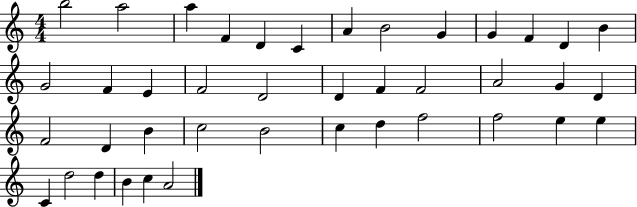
B5/h A5/h A5/q F4/q D4/q C4/q A4/q B4/h G4/q G4/q F4/q D4/q B4/q G4/h F4/q E4/q F4/h D4/h D4/q F4/q F4/h A4/h G4/q D4/q F4/h D4/q B4/q C5/h B4/h C5/q D5/q F5/h F5/h E5/q E5/q C4/q D5/h D5/q B4/q C5/q A4/h